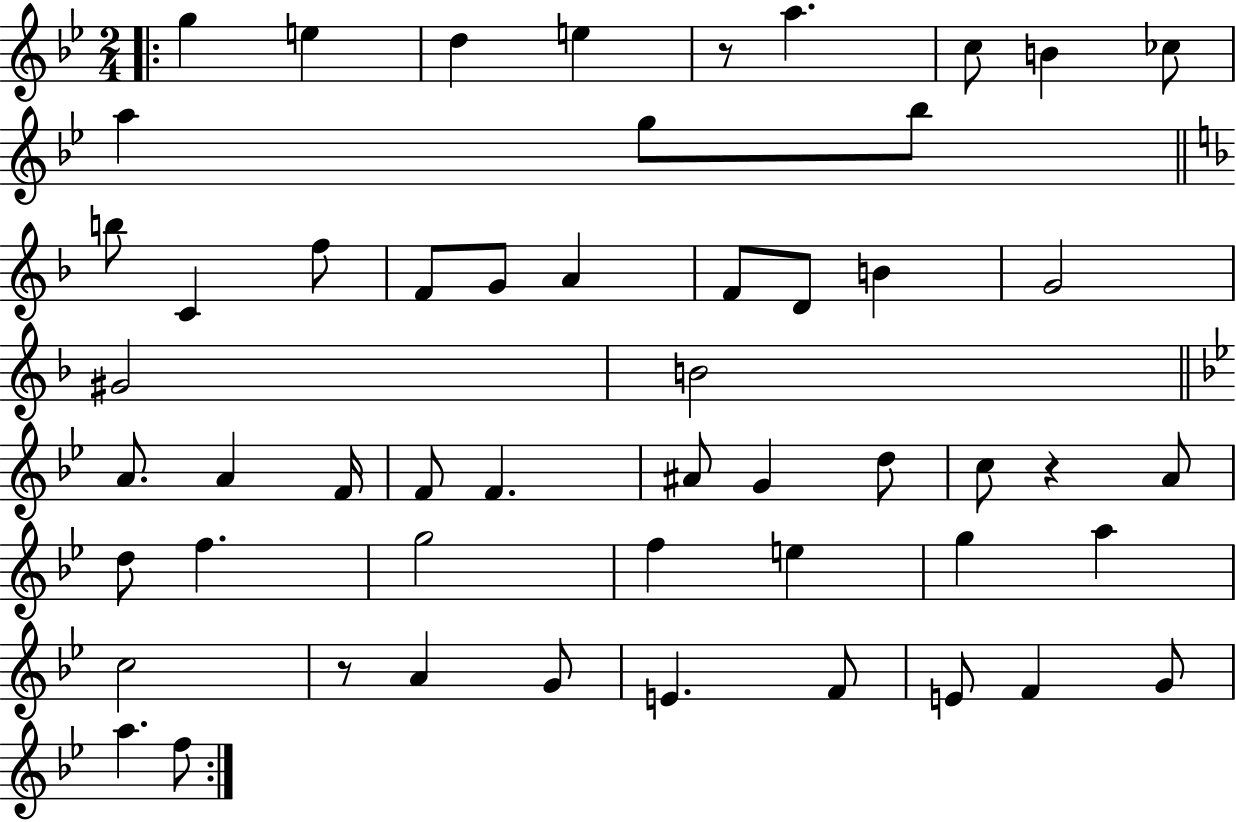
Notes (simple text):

G5/q E5/q D5/q E5/q R/e A5/q. C5/e B4/q Cb5/e A5/q G5/e Bb5/e B5/e C4/q F5/e F4/e G4/e A4/q F4/e D4/e B4/q G4/h G#4/h B4/h A4/e. A4/q F4/s F4/e F4/q. A#4/e G4/q D5/e C5/e R/q A4/e D5/e F5/q. G5/h F5/q E5/q G5/q A5/q C5/h R/e A4/q G4/e E4/q. F4/e E4/e F4/q G4/e A5/q. F5/e